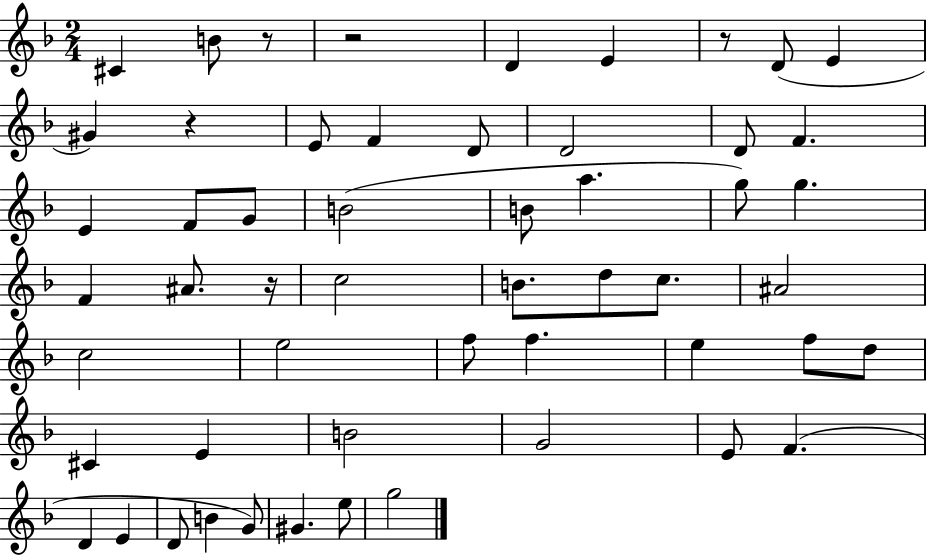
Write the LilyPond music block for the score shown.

{
  \clef treble
  \numericTimeSignature
  \time 2/4
  \key f \major
  cis'4 b'8 r8 | r2 | d'4 e'4 | r8 d'8( e'4 | \break gis'4) r4 | e'8 f'4 d'8 | d'2 | d'8 f'4. | \break e'4 f'8 g'8 | b'2( | b'8 a''4. | g''8) g''4. | \break f'4 ais'8. r16 | c''2 | b'8. d''8 c''8. | ais'2 | \break c''2 | e''2 | f''8 f''4. | e''4 f''8 d''8 | \break cis'4 e'4 | b'2 | g'2 | e'8 f'4.( | \break d'4 e'4 | d'8 b'4 g'8) | gis'4. e''8 | g''2 | \break \bar "|."
}